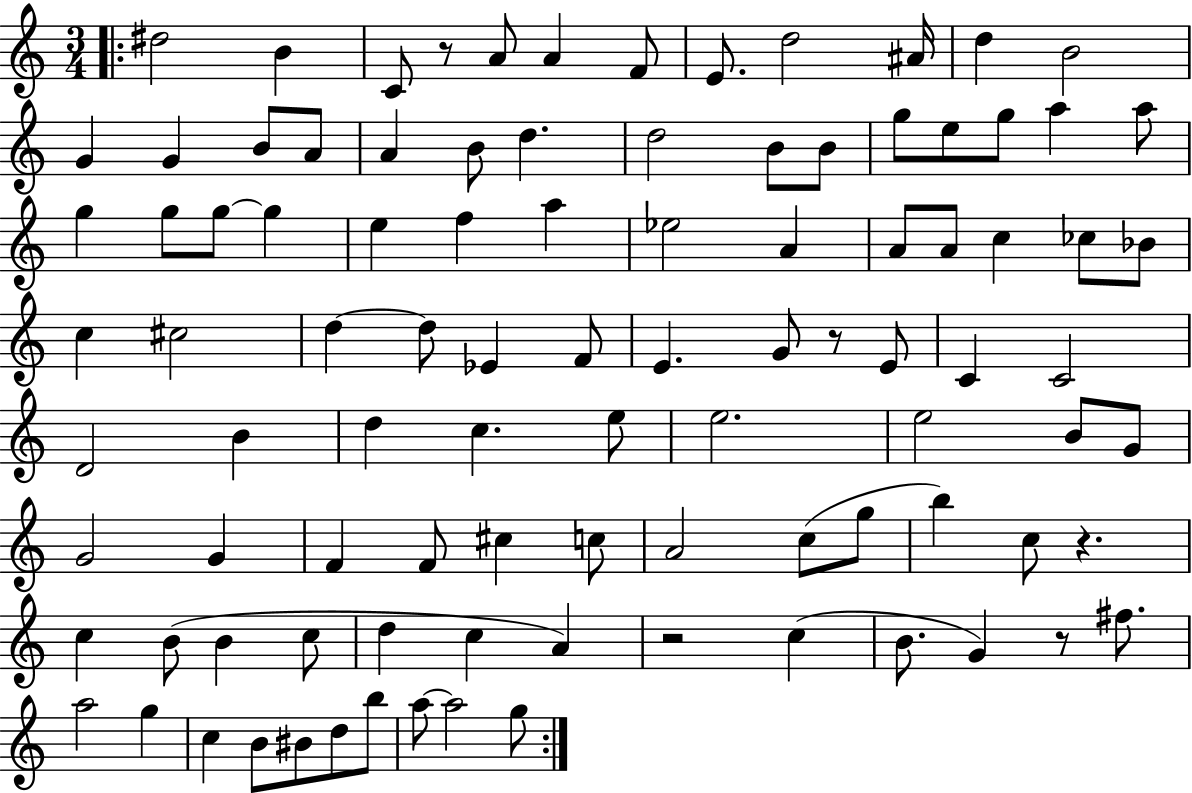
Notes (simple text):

D#5/h B4/q C4/e R/e A4/e A4/q F4/e E4/e. D5/h A#4/s D5/q B4/h G4/q G4/q B4/e A4/e A4/q B4/e D5/q. D5/h B4/e B4/e G5/e E5/e G5/e A5/q A5/e G5/q G5/e G5/e G5/q E5/q F5/q A5/q Eb5/h A4/q A4/e A4/e C5/q Cb5/e Bb4/e C5/q C#5/h D5/q D5/e Eb4/q F4/e E4/q. G4/e R/e E4/e C4/q C4/h D4/h B4/q D5/q C5/q. E5/e E5/h. E5/h B4/e G4/e G4/h G4/q F4/q F4/e C#5/q C5/e A4/h C5/e G5/e B5/q C5/e R/q. C5/q B4/e B4/q C5/e D5/q C5/q A4/q R/h C5/q B4/e. G4/q R/e F#5/e. A5/h G5/q C5/q B4/e B#4/e D5/e B5/e A5/e A5/h G5/e